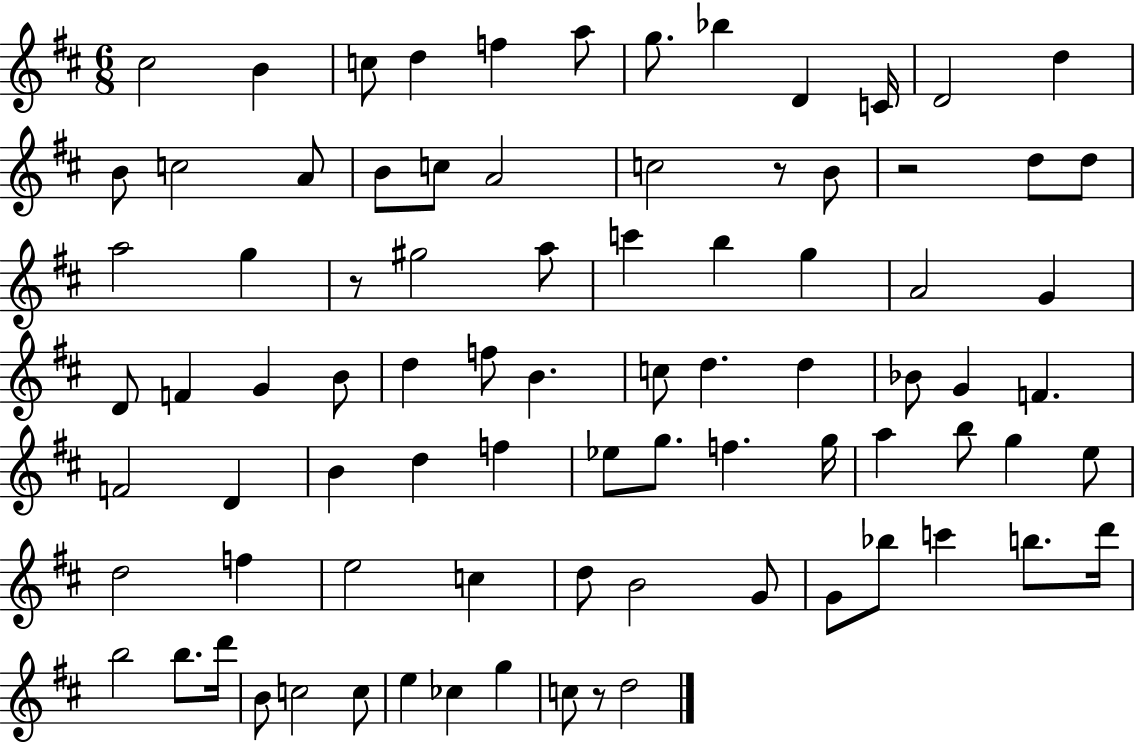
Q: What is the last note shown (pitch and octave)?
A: D5